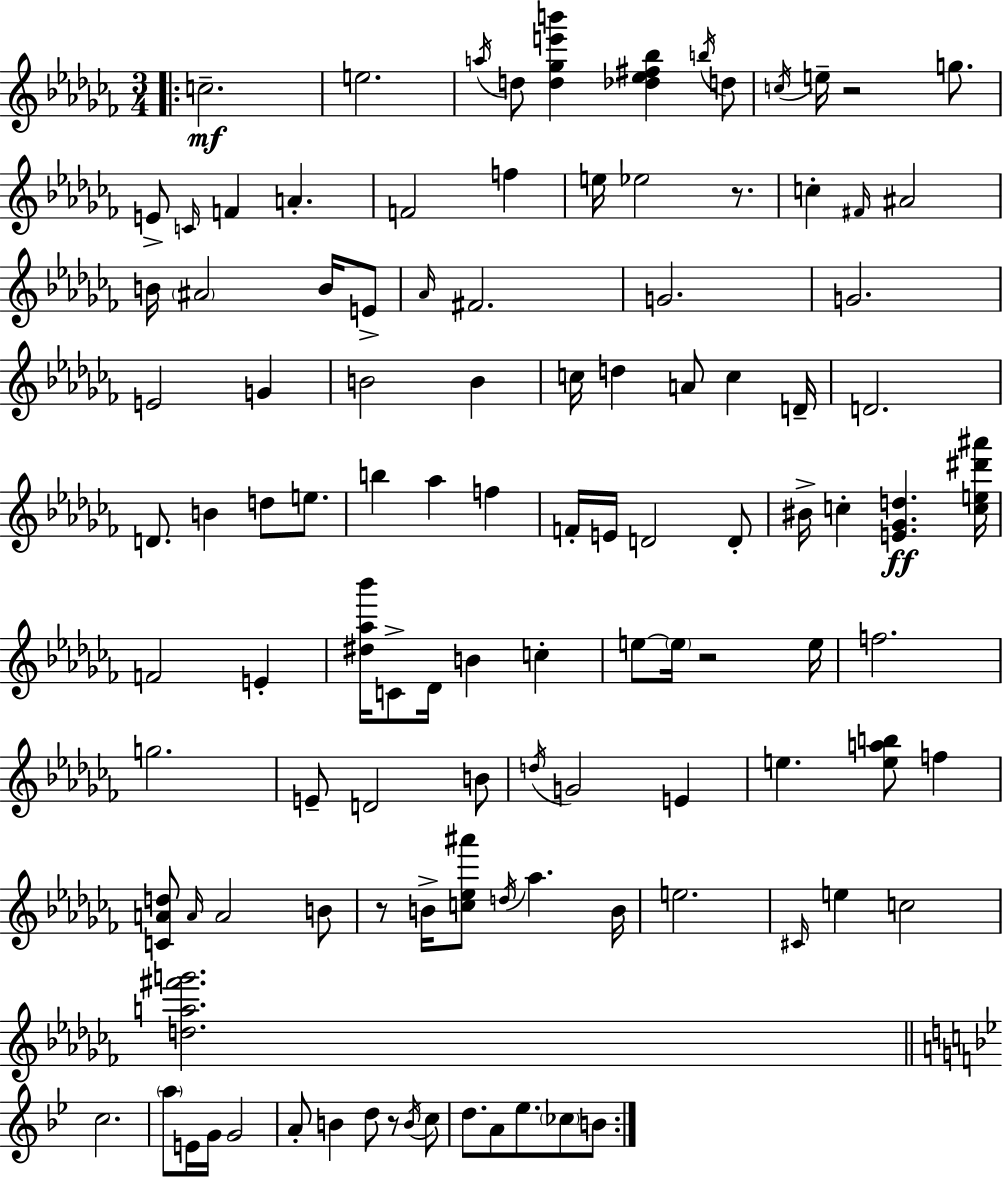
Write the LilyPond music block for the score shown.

{
  \clef treble
  \numericTimeSignature
  \time 3/4
  \key aes \minor
  \repeat volta 2 { \bar ".|:" c''2.--\mf | e''2. | \acciaccatura { a''16 } d''8 <d'' ges'' e''' b'''>4 <des'' ees'' fis'' bes''>4 \acciaccatura { b''16 } d''8 | \acciaccatura { c''16 } e''16-- r2 g''8. | \break e'8-> \grace { c'16 } f'4 a'4.-. | f'2 f''4 | e''16 ees''2 r8. | c''4-. \grace { fis'16 } ais'2 | \break b'16 \parenthesize ais'2 b'16 e'8-> | \grace { aes'16 } fis'2. | g'2. | g'2. | \break e'2 g'4 | b'2 b'4 | c''16 d''4 a'8 c''4 d'16-- | d'2. | \break d'8. b'4 d''8 e''8. | b''4 aes''4 f''4 | f'16-. e'16 d'2 d'8-. | bis'16-> c''4-. <e' ges' d''>4.\ff <c'' e'' dis''' ais'''>16 | \break f'2 e'4-. | <dis'' aes'' bes'''>16 c'8-> des'16 b'4 c''4-. | e''8~ \parenthesize e''16 r2 e''16 | f''2. | \break g''2. | e'8-- d'2 b'8 | \acciaccatura { d''16 } g'2 e'4 | e''4. <e'' a'' b''>8 f''4 | \break <c' a' d''>8 \grace { a'16 } a'2 b'8 | r8 b'16-> <c'' ees'' ais'''>8 \acciaccatura { d''16 } aes''4. b'16 | e''2. | \grace { cis'16 } e''4 c''2 | \break <d'' a'' fis''' g'''>2. | \bar "||" \break \key bes \major c''2. | \parenthesize a''8 e'16 g'16 g'2 | a'8-. b'4 d''8 r8 \acciaccatura { b'16 } c''8 | d''8. a'8 ees''8. \parenthesize ces''8 b'8 | \break }
}